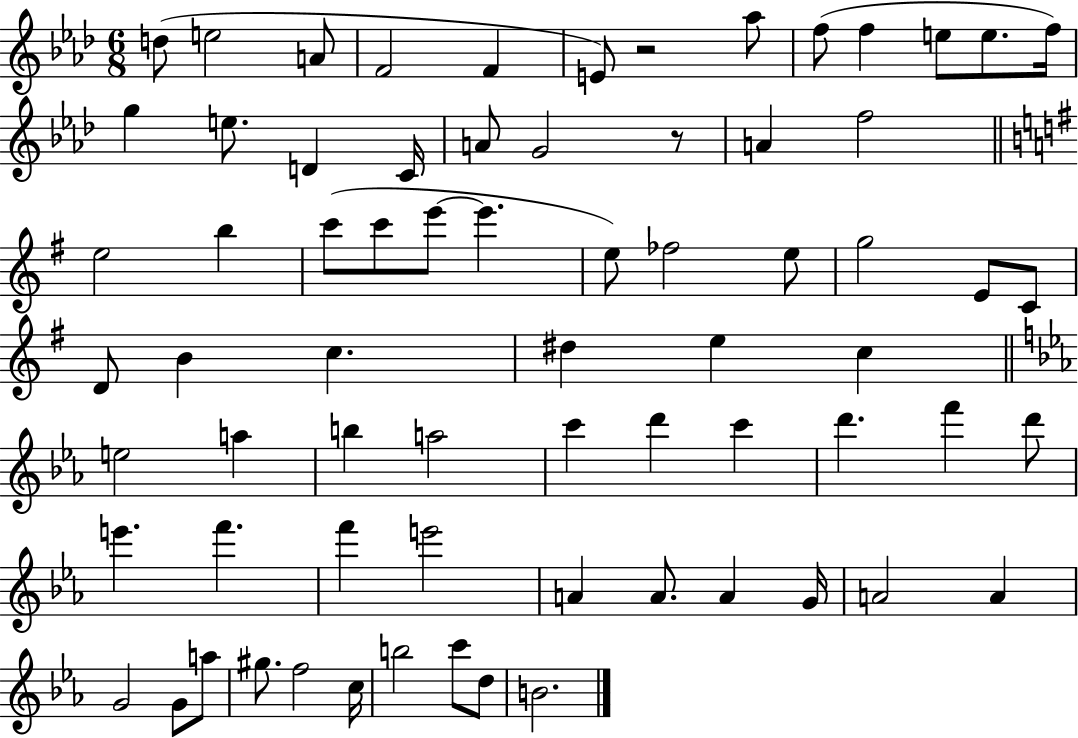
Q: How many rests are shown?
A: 2